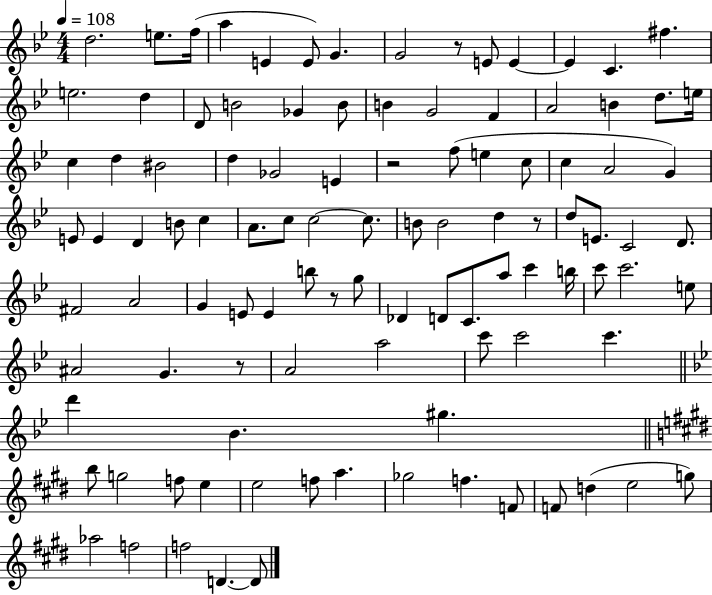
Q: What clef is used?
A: treble